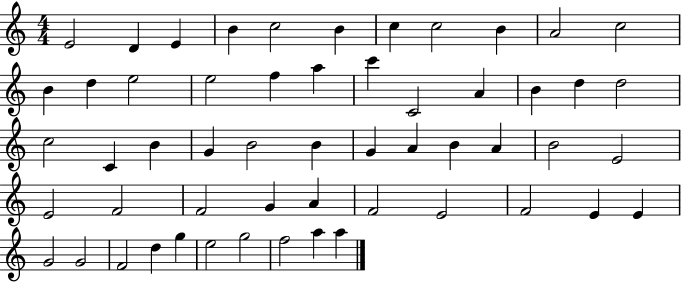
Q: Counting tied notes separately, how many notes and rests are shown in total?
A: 55